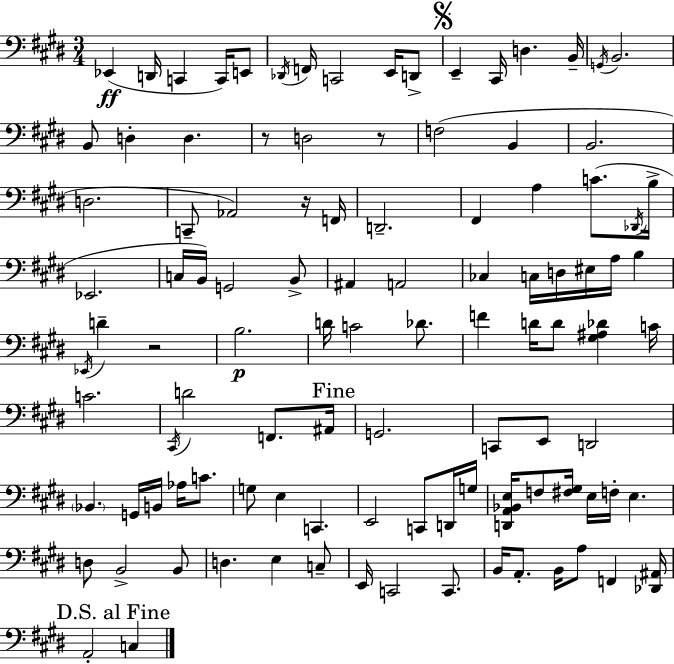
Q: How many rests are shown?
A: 4